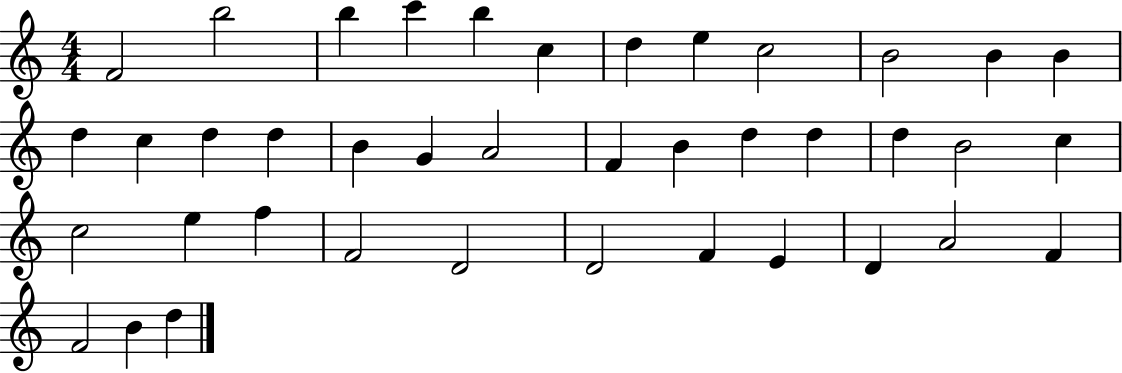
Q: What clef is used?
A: treble